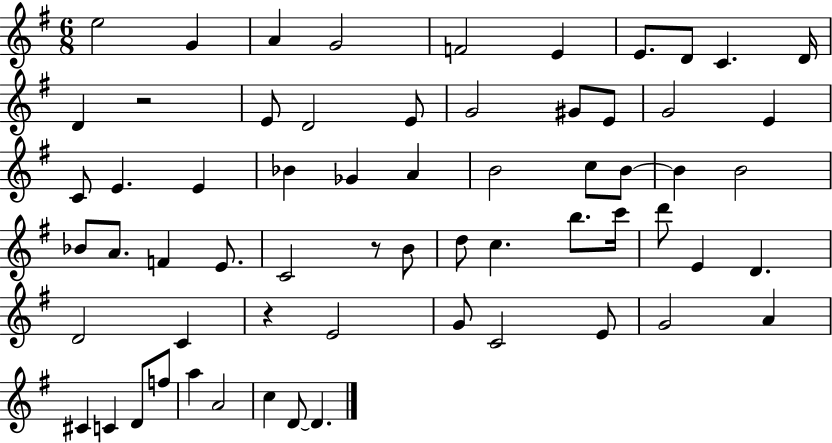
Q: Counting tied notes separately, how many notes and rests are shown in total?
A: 63